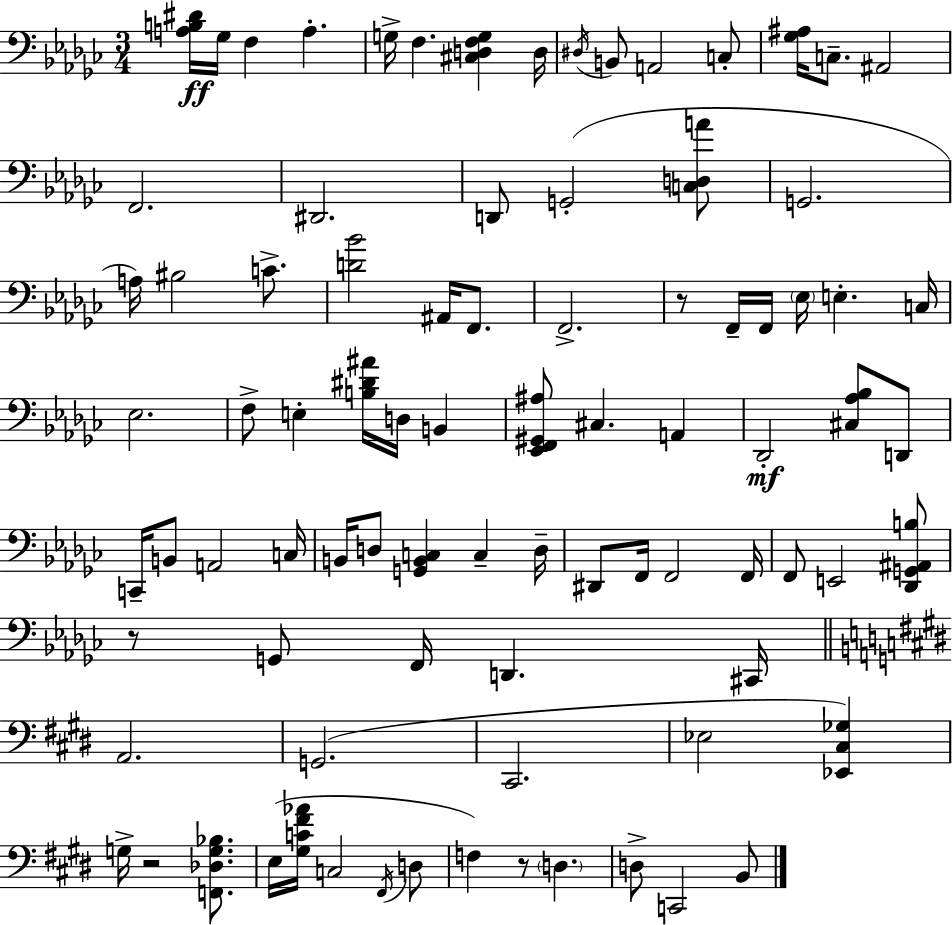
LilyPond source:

{
  \clef bass
  \numericTimeSignature
  \time 3/4
  \key ees \minor
  <a b dis'>16\ff ges16 f4 a4.-. | g16-> f4. <cis d f g>4 d16 | \acciaccatura { dis16 } b,8 a,2 c8-. | <ges ais>16 c8.-- ais,2 | \break f,2. | dis,2. | d,8 g,2-.( <c d a'>8 | g,2. | \break a16) bis2 c'8.-> | <d' bes'>2 ais,16 f,8. | f,2.-> | r8 f,16-- f,16 \parenthesize ees16 e4.-. c16 | \break ees2. | f8-> e4-. <b dis' ais'>16 d16 b,4 | <ees, f, gis, ais>8 cis4. a,4 | des,2-.\mf <cis aes bes>8 d,8 | \break c,16-- b,8 a,2 c16 | b,16 d8 <g, b, c>4 c4-- d16-- | dis,8 f,16 f,2 f,16 | f,8 e,2 <des, g, ais, b>8 | \break r8 g,8 f,16 d,4. cis,16 | \bar "||" \break \key e \major a,2. | g,2.( | cis,2. | ees2 <ees, cis ges>4) | \break g16-> r2 <f, des g bes>8. | e16( <gis c' fis' aes'>16 c2 \acciaccatura { fis,16 } d8 | f4) r8 \parenthesize d4. | d8-> c,2 b,8 | \break \bar "|."
}